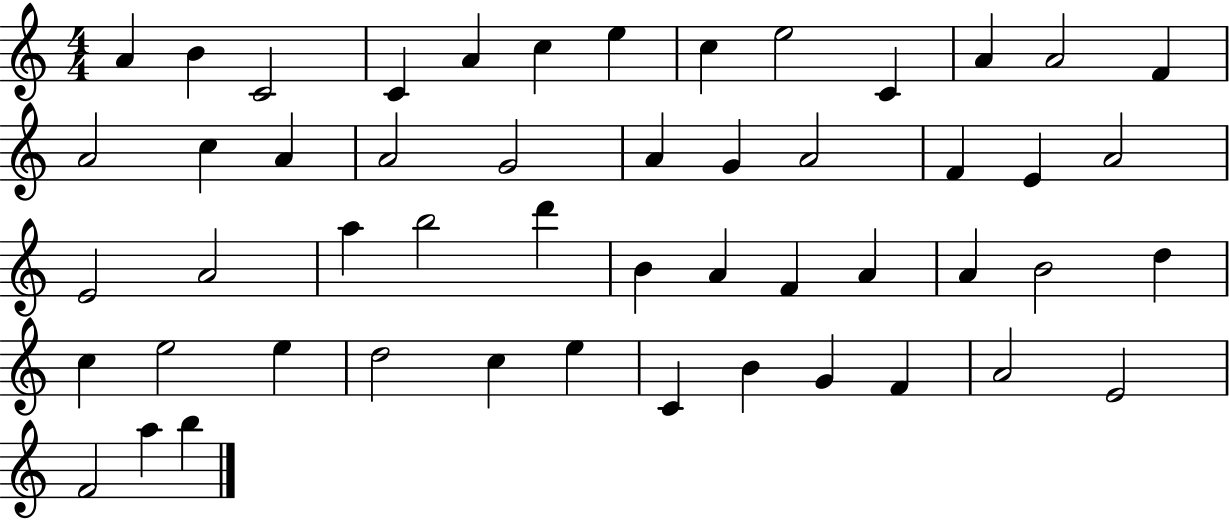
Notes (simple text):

A4/q B4/q C4/h C4/q A4/q C5/q E5/q C5/q E5/h C4/q A4/q A4/h F4/q A4/h C5/q A4/q A4/h G4/h A4/q G4/q A4/h F4/q E4/q A4/h E4/h A4/h A5/q B5/h D6/q B4/q A4/q F4/q A4/q A4/q B4/h D5/q C5/q E5/h E5/q D5/h C5/q E5/q C4/q B4/q G4/q F4/q A4/h E4/h F4/h A5/q B5/q